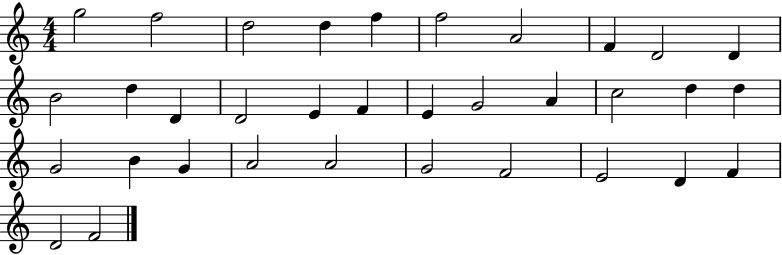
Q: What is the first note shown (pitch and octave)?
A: G5